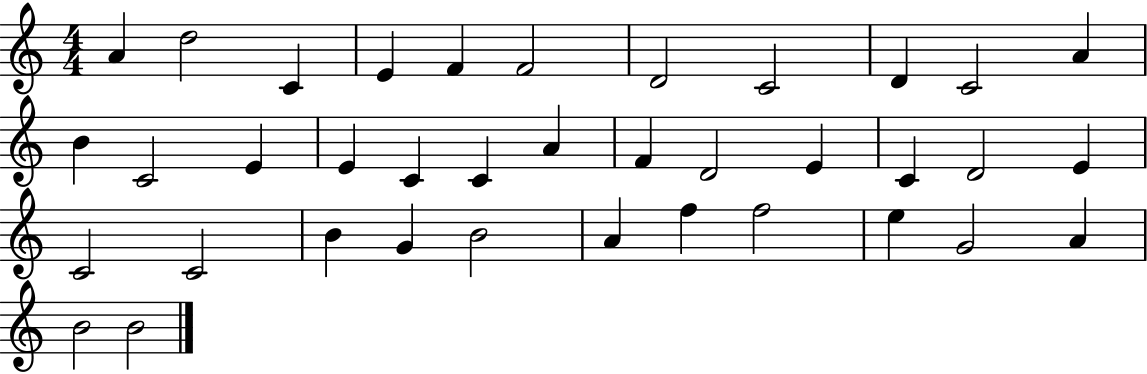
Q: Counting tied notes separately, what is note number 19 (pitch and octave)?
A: F4